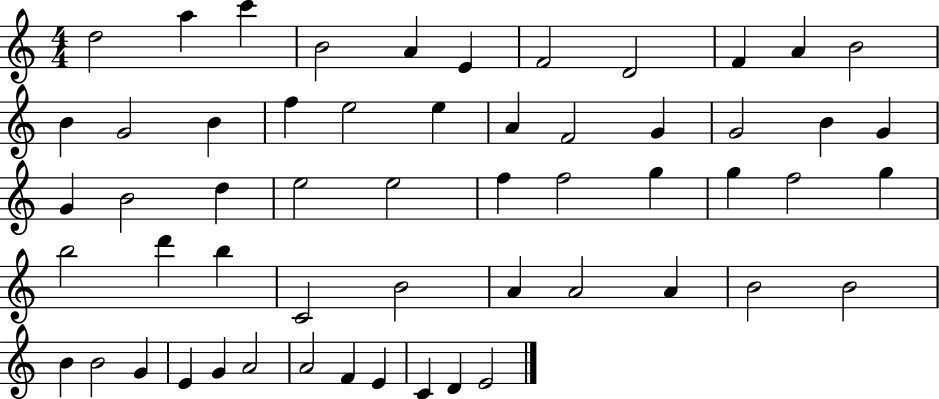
D5/h A5/q C6/q B4/h A4/q E4/q F4/h D4/h F4/q A4/q B4/h B4/q G4/h B4/q F5/q E5/h E5/q A4/q F4/h G4/q G4/h B4/q G4/q G4/q B4/h D5/q E5/h E5/h F5/q F5/h G5/q G5/q F5/h G5/q B5/h D6/q B5/q C4/h B4/h A4/q A4/h A4/q B4/h B4/h B4/q B4/h G4/q E4/q G4/q A4/h A4/h F4/q E4/q C4/q D4/q E4/h